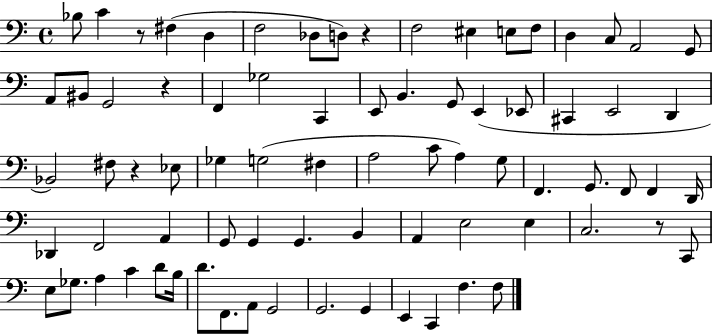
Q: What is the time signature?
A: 4/4